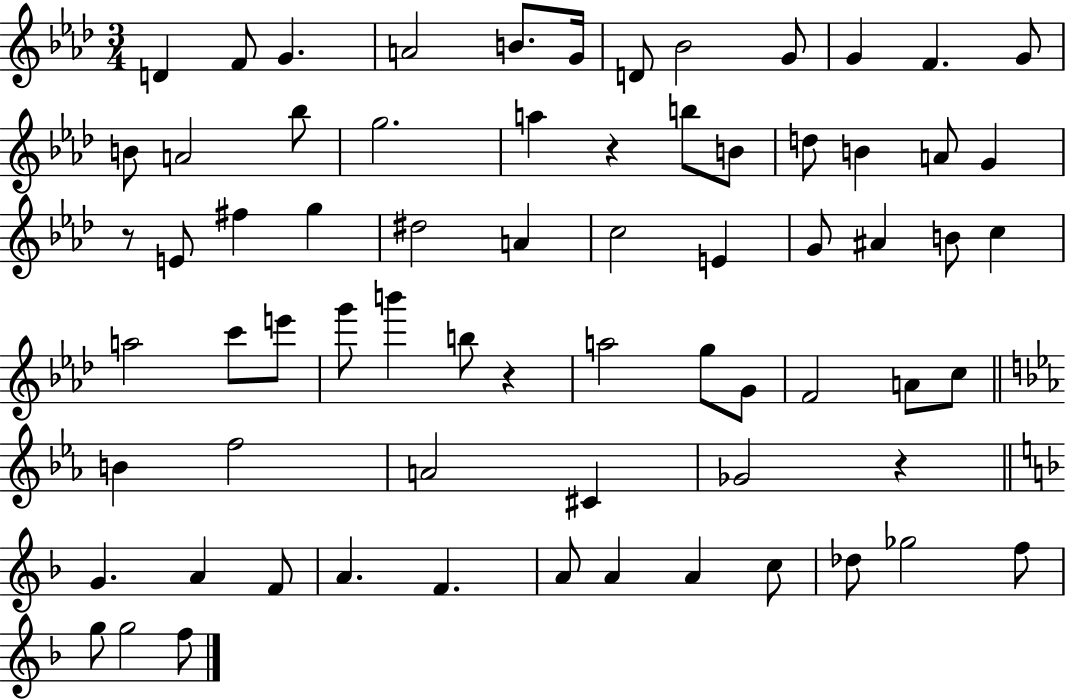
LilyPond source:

{
  \clef treble
  \numericTimeSignature
  \time 3/4
  \key aes \major
  d'4 f'8 g'4. | a'2 b'8. g'16 | d'8 bes'2 g'8 | g'4 f'4. g'8 | \break b'8 a'2 bes''8 | g''2. | a''4 r4 b''8 b'8 | d''8 b'4 a'8 g'4 | \break r8 e'8 fis''4 g''4 | dis''2 a'4 | c''2 e'4 | g'8 ais'4 b'8 c''4 | \break a''2 c'''8 e'''8 | g'''8 b'''4 b''8 r4 | a''2 g''8 g'8 | f'2 a'8 c''8 | \break \bar "||" \break \key ees \major b'4 f''2 | a'2 cis'4 | ges'2 r4 | \bar "||" \break \key f \major g'4. a'4 f'8 | a'4. f'4. | a'8 a'4 a'4 c''8 | des''8 ges''2 f''8 | \break g''8 g''2 f''8 | \bar "|."
}